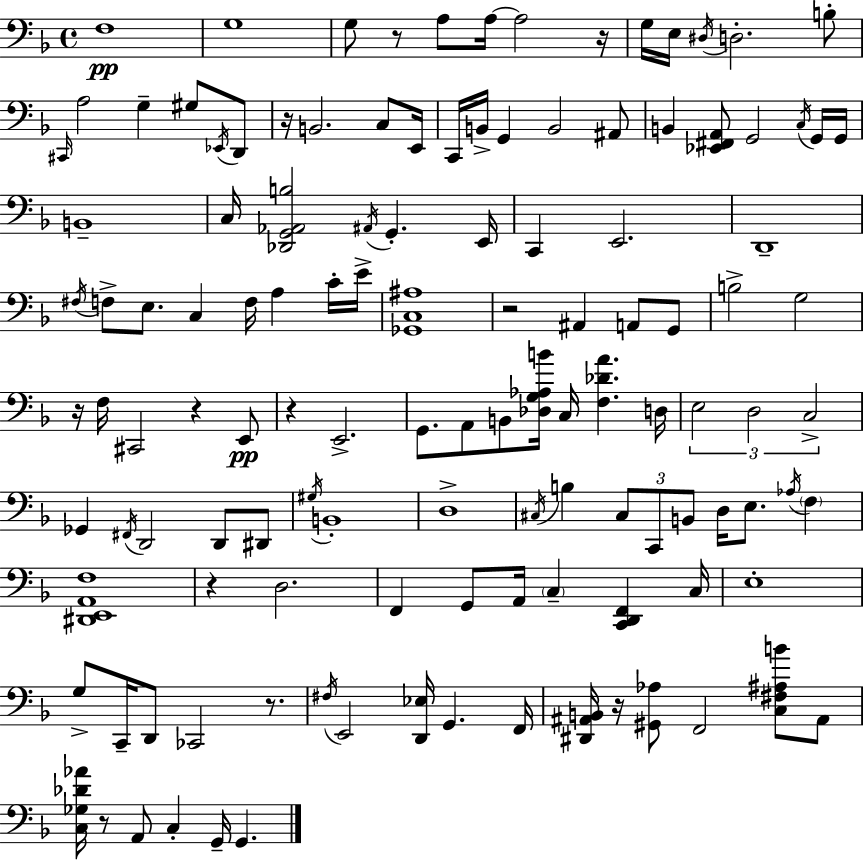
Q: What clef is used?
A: bass